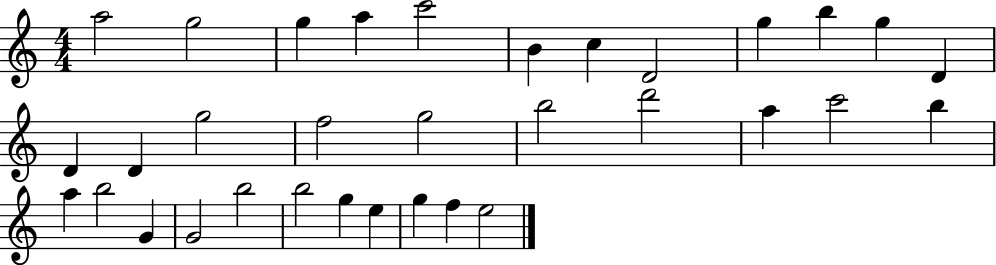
A5/h G5/h G5/q A5/q C6/h B4/q C5/q D4/h G5/q B5/q G5/q D4/q D4/q D4/q G5/h F5/h G5/h B5/h D6/h A5/q C6/h B5/q A5/q B5/h G4/q G4/h B5/h B5/h G5/q E5/q G5/q F5/q E5/h